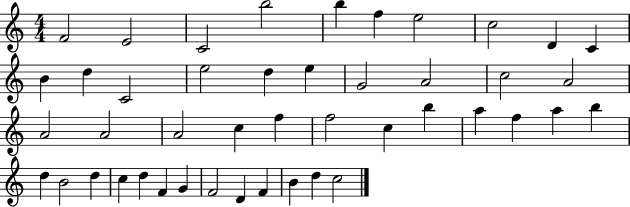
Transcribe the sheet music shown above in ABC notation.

X:1
T:
M:4/4
L:1/8
K:C
F4 E4 | C4 b4 | b2 f2 e4 | c4 D2 C2 |
B2 d2 C4 | e4 d2 e2 | G4 A4 | c4 A4 |
A4 A4 | A4 c2 f2 | f4 c2 b2 | a2 f2 a2 b2 |
d2 B4 d2 | c2 d2 F2 G2 | F4 D2 F2 | B2 d2 c4 |]